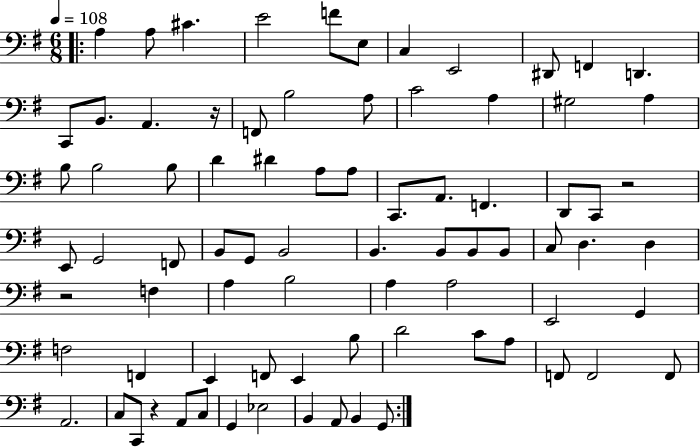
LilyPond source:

{
  \clef bass
  \numericTimeSignature
  \time 6/8
  \key g \major
  \tempo 4 = 108
  \repeat volta 2 { \bar ".|:" a4 a8 cis'4. | e'2 f'8 e8 | c4 e,2 | dis,8 f,4 d,4. | \break c,8 b,8. a,4. r16 | f,8 b2 a8 | c'2 a4 | gis2 a4 | \break b8 b2 b8 | d'4 dis'4 a8 a8 | c,8. a,8. f,4. | d,8 c,8 r2 | \break e,8 g,2 f,8 | b,8 g,8 b,2 | b,4. b,8 b,8 b,8 | c8 d4. d4 | \break r2 f4 | a4 b2 | a4 a2 | e,2 g,4 | \break f2 f,4 | e,4 f,8 e,4 b8 | d'2 c'8 a8 | f,8 f,2 f,8 | \break a,2. | c8 c,8 r4 a,8 c8 | g,4 ees2 | b,4 a,8 b,4 g,8 | \break }
}